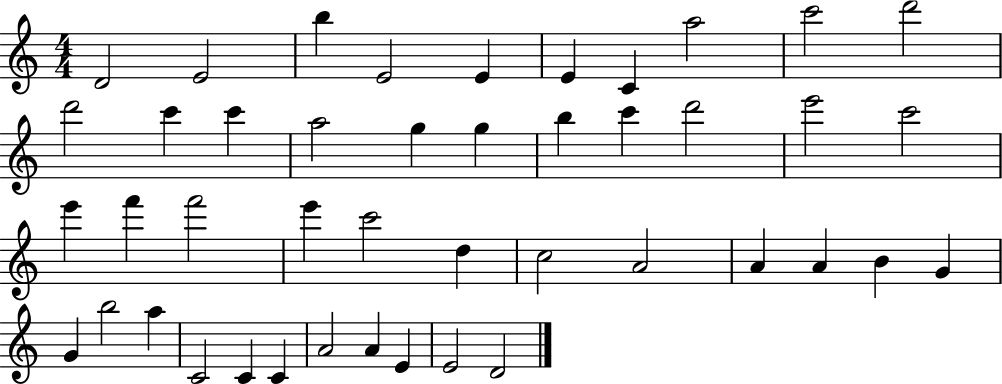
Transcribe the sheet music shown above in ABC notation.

X:1
T:
M:4/4
L:1/8
K:C
D4 E4 | b2 E4 E2 | E2 C2 a4 | c'4 d'4 |
d'4 c'2 c'2 | a4 g2 g2 | b2 c'2 d'4 | e'4 c'4 |
e'2 f'2 f'4 | e'2 c'4 d2 | c4 A4 | A2 A2 B2 G2 |
G2 b4 a2 | C4 C2 C2 | A4 A2 E2 | E4 D4 |]